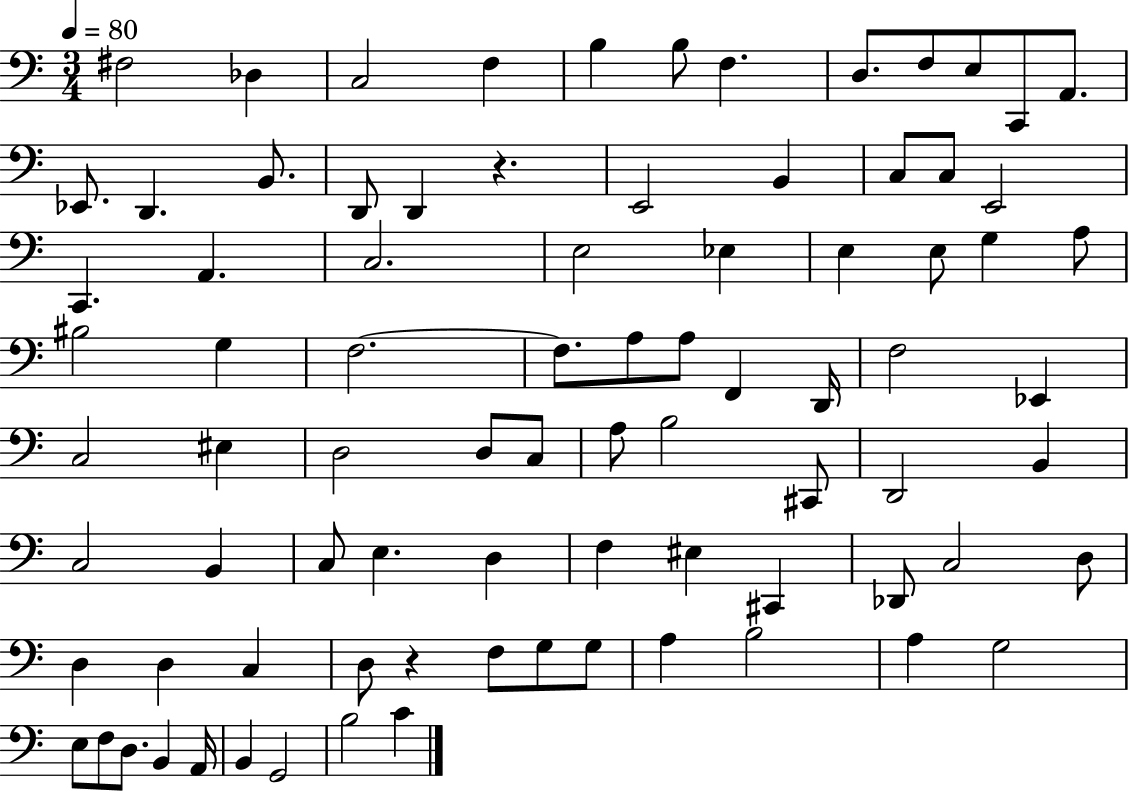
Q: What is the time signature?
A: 3/4